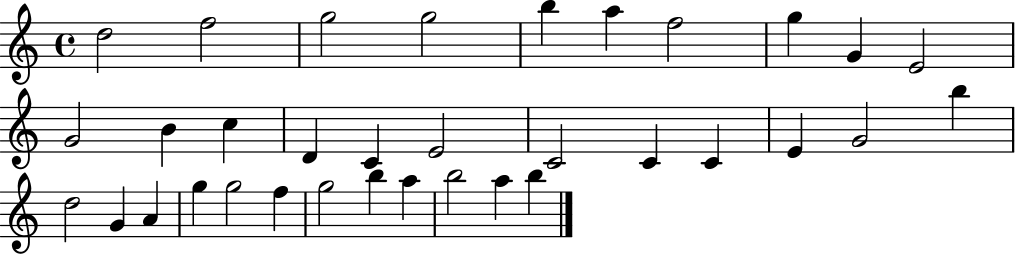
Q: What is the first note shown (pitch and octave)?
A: D5